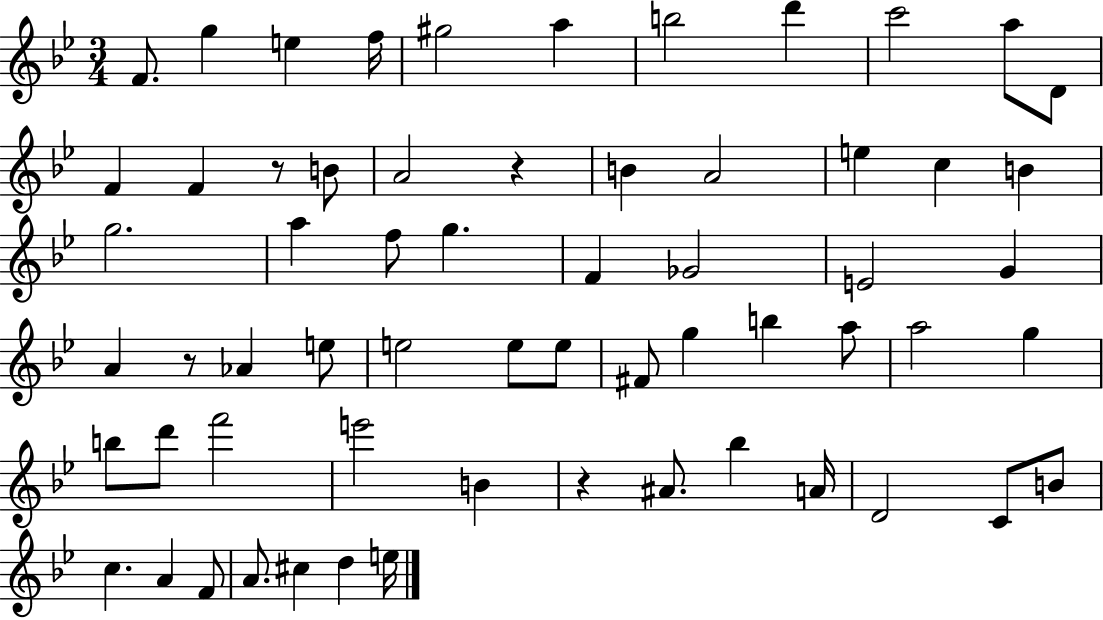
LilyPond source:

{
  \clef treble
  \numericTimeSignature
  \time 3/4
  \key bes \major
  f'8. g''4 e''4 f''16 | gis''2 a''4 | b''2 d'''4 | c'''2 a''8 d'8 | \break f'4 f'4 r8 b'8 | a'2 r4 | b'4 a'2 | e''4 c''4 b'4 | \break g''2. | a''4 f''8 g''4. | f'4 ges'2 | e'2 g'4 | \break a'4 r8 aes'4 e''8 | e''2 e''8 e''8 | fis'8 g''4 b''4 a''8 | a''2 g''4 | \break b''8 d'''8 f'''2 | e'''2 b'4 | r4 ais'8. bes''4 a'16 | d'2 c'8 b'8 | \break c''4. a'4 f'8 | a'8. cis''4 d''4 e''16 | \bar "|."
}